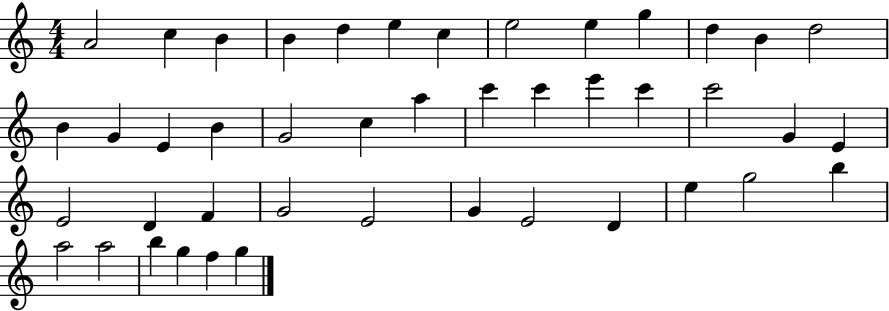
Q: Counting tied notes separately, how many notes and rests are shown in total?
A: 44